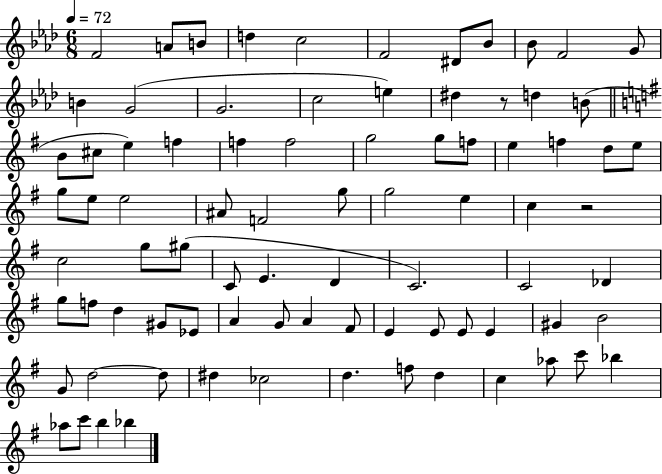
{
  \clef treble
  \numericTimeSignature
  \time 6/8
  \key aes \major
  \tempo 4 = 72
  f'2 a'8 b'8 | d''4 c''2 | f'2 dis'8 bes'8 | bes'8 f'2 g'8 | \break b'4 g'2( | g'2. | c''2 e''4) | dis''4 r8 d''4 b'8( | \break \bar "||" \break \key g \major b'8 cis''8 e''4) f''4 | f''4 f''2 | g''2 g''8 f''8 | e''4 f''4 d''8 e''8 | \break g''8 e''8 e''2 | ais'8 f'2 g''8 | g''2 e''4 | c''4 r2 | \break c''2 g''8 gis''8( | c'8 e'4. d'4 | c'2.) | c'2 des'4 | \break g''8 f''8 d''4 gis'8 ees'8 | a'4 g'8 a'4 fis'8 | e'4 e'8 e'8 e'4 | gis'4 b'2 | \break g'8 d''2~ d''8 | dis''4 ces''2 | d''4. f''8 d''4 | c''4 aes''8 c'''8 bes''4 | \break aes''8 c'''8 b''4 bes''4 | \bar "|."
}